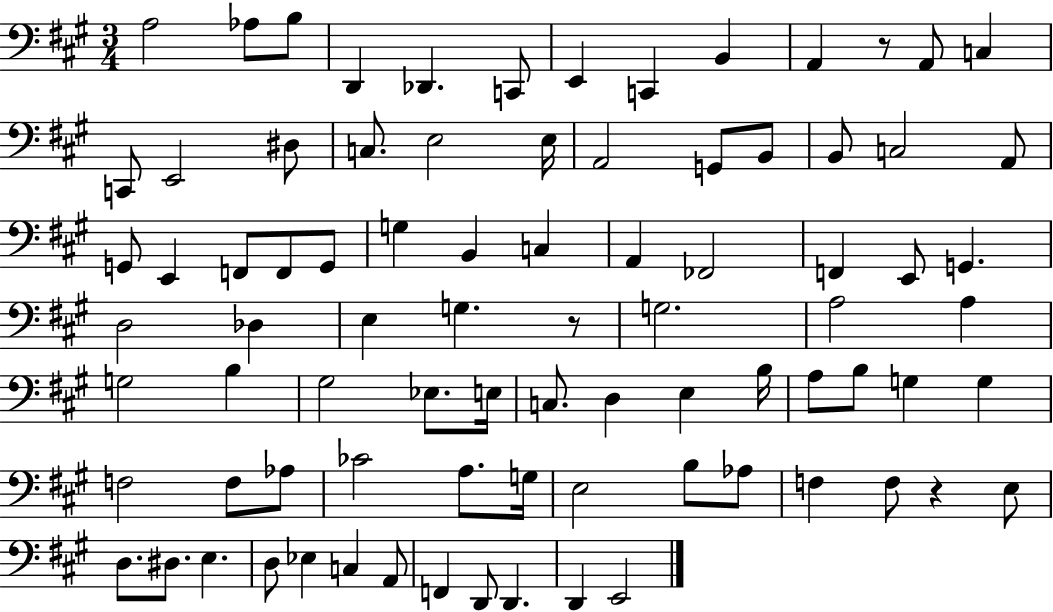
{
  \clef bass
  \numericTimeSignature
  \time 3/4
  \key a \major
  a2 aes8 b8 | d,4 des,4. c,8 | e,4 c,4 b,4 | a,4 r8 a,8 c4 | \break c,8 e,2 dis8 | c8. e2 e16 | a,2 g,8 b,8 | b,8 c2 a,8 | \break g,8 e,4 f,8 f,8 g,8 | g4 b,4 c4 | a,4 fes,2 | f,4 e,8 g,4. | \break d2 des4 | e4 g4. r8 | g2. | a2 a4 | \break g2 b4 | gis2 ees8. e16 | c8. d4 e4 b16 | a8 b8 g4 g4 | \break f2 f8 aes8 | ces'2 a8. g16 | e2 b8 aes8 | f4 f8 r4 e8 | \break d8. dis8. e4. | d8 ees4 c4 a,8 | f,4 d,8 d,4. | d,4 e,2 | \break \bar "|."
}